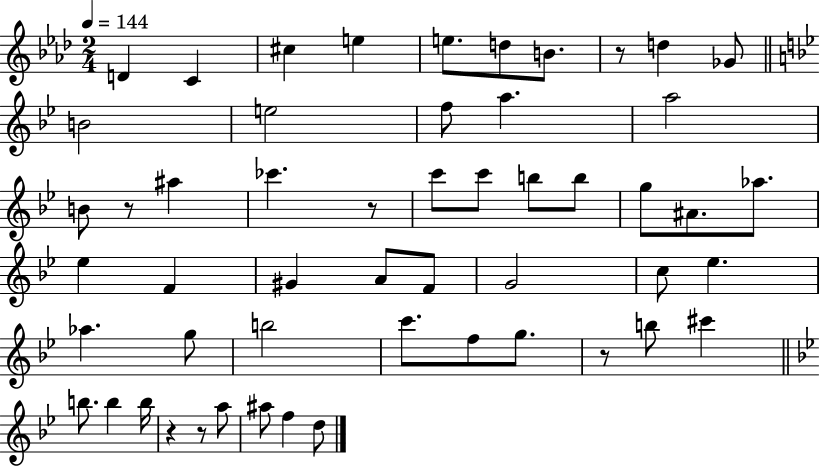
X:1
T:
M:2/4
L:1/8
Q:1/4=144
K:Ab
=D2 C2 | ^c2 =e2 | =e3/2 =d =B3/2 | z =d2 _G ||
K:Bb
=B4 | =e4 | f a3 | a4 |
=B z ^a2 | _c'3 z | c' c' =b =b | g ^A3/2 _a3/2 |
e2 F2 | ^G2 A F | G4 | c e3 |
_a3 g | =b4 | c'3/2 f g3/2 | z =b ^c'2 ||
K:Gm
=b3/2 =b2 =b/2 | z2 z a | ^a f2 d |]